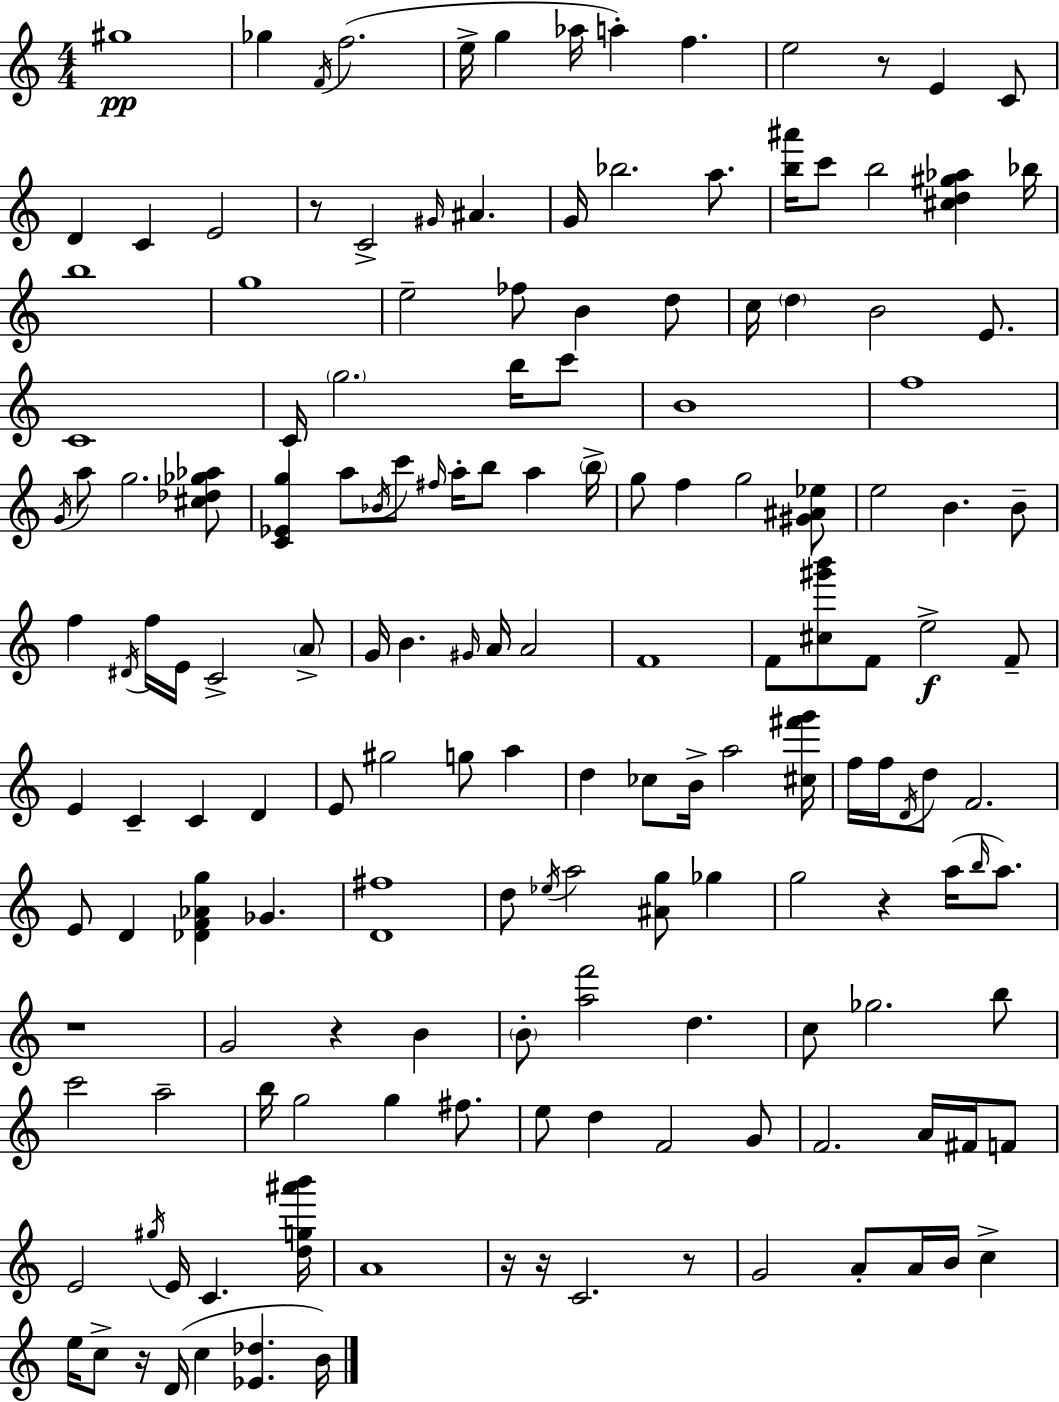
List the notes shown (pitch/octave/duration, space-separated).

G#5/w Gb5/q {F4/s} F5/h. E5/s G5/q Ab5/s A5/q F5/q. E5/h R/e E4/q C4/e D4/q C4/q E4/h R/e C4/h {G#4/s} A#4/q. G4/s Bb5/h. A5/e. [B5,A#6]/s C6/e B5/h [C#5,D5,G#5,Ab5]/q Bb5/s B5/w G5/w E5/h Fb5/e B4/q D5/e C5/s D5/q B4/h E4/e. C4/w C4/s G5/h. B5/s C6/e B4/w F5/w {G4/s} A5/e G5/h. [C#5,Db5,Gb5,Ab5]/e [C4,Eb4,G5]/q A5/e {Bb4/s} C6/e {F#5/s} A5/s B5/e A5/q B5/s G5/e F5/q G5/h [G#4,A#4,Eb5]/e E5/h B4/q. B4/e F5/q {D#4/s} F5/s E4/s C4/h A4/e G4/s B4/q. {G#4/s} A4/s A4/h F4/w F4/e [C#5,G#6,B6]/e F4/e E5/h F4/e E4/q C4/q C4/q D4/q E4/e G#5/h G5/e A5/q D5/q Cb5/e B4/s A5/h [C#5,F#6,G6]/s F5/s F5/s {D4/s} D5/e F4/h. E4/e D4/q [Db4,F4,Ab4,G5]/q Gb4/q. [D4,F#5]/w D5/e {Eb5/s} A5/h [A#4,G5]/e Gb5/q G5/h R/q A5/s {B5/s} A5/e. R/w G4/h R/q B4/q B4/e [A5,F6]/h D5/q. C5/e Gb5/h. B5/e C6/h A5/h B5/s G5/h G5/q F#5/e. E5/e D5/q F4/h G4/e F4/h. A4/s F#4/s F4/e E4/h {G#5/s} E4/s C4/q. [D5,G5,A#6,B6]/s A4/w R/s R/s C4/h. R/e G4/h A4/e A4/s B4/s C5/q E5/s C5/e R/s D4/s C5/q [Eb4,Db5]/q. B4/s